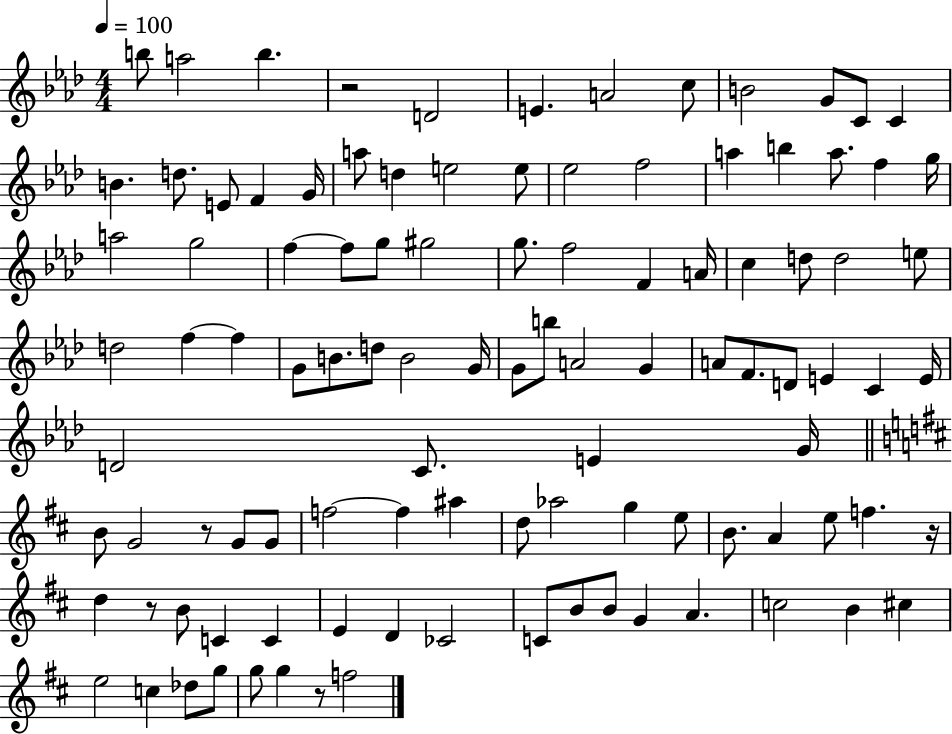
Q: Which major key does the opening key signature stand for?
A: Ab major